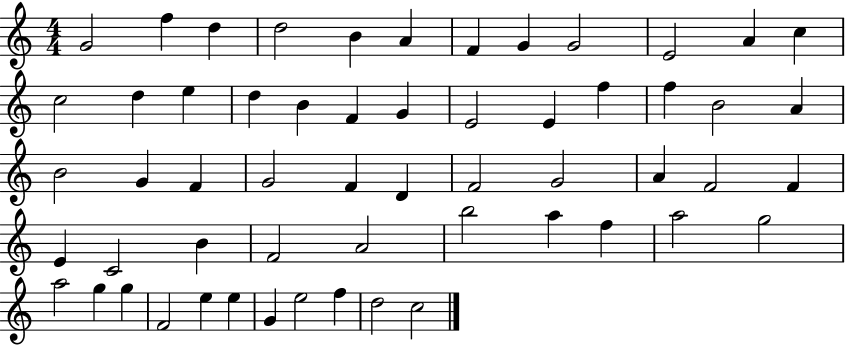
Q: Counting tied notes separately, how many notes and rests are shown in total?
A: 57